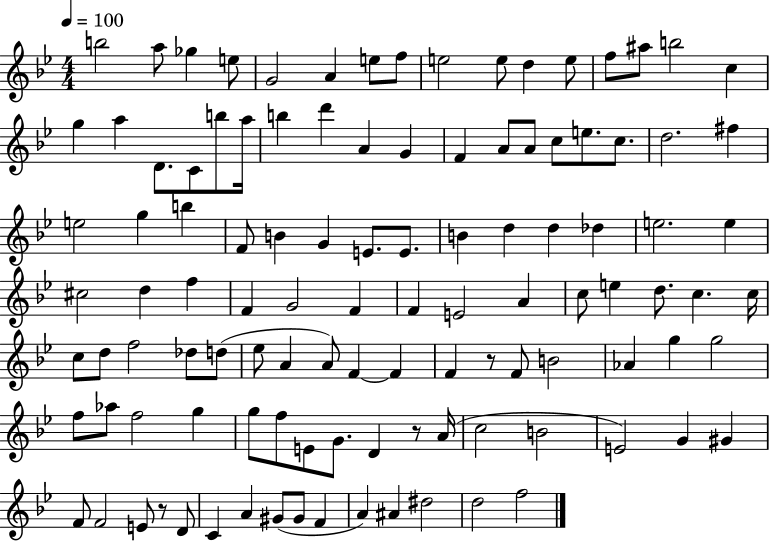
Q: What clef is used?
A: treble